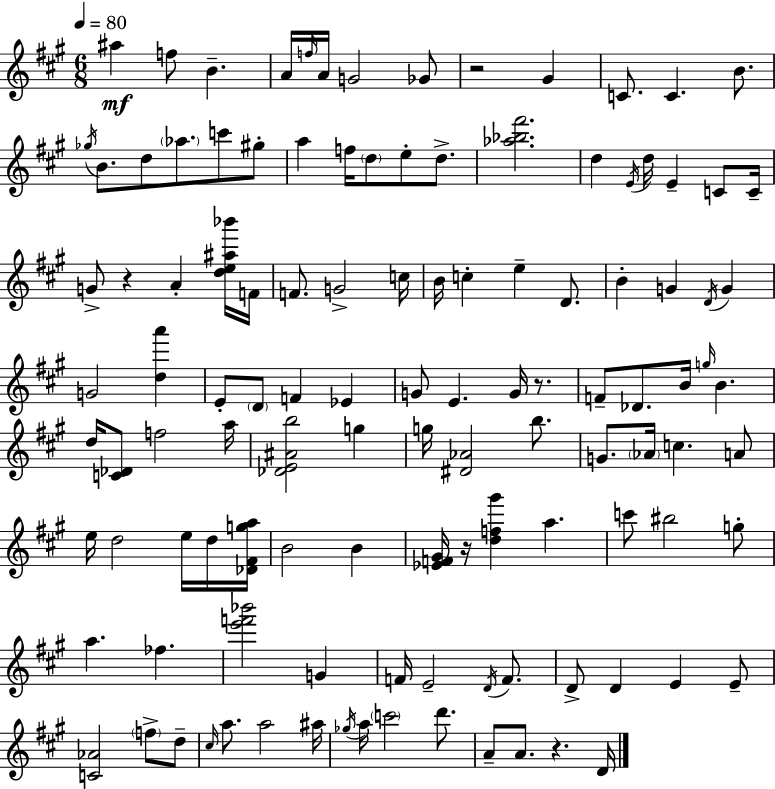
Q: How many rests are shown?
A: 5